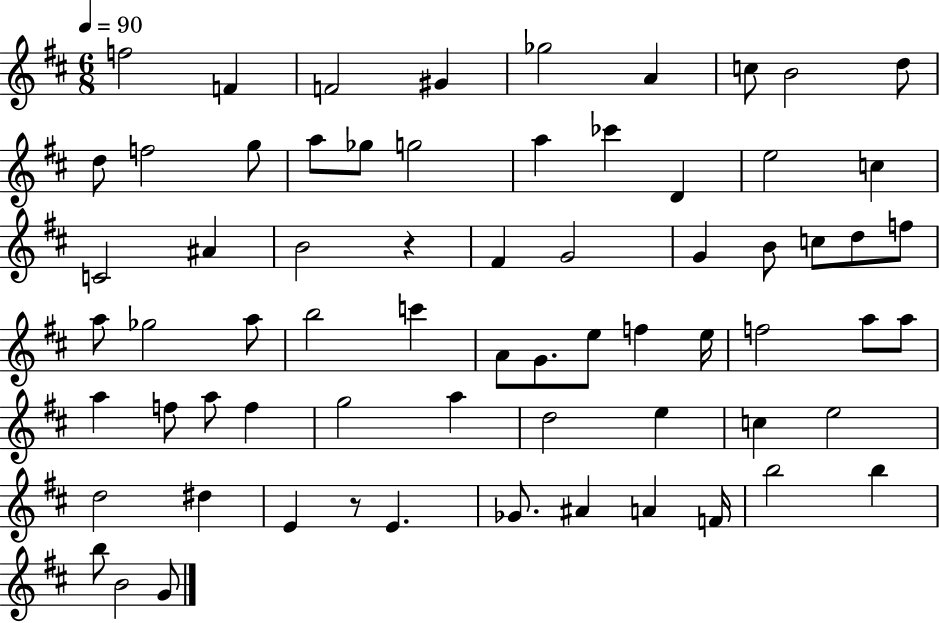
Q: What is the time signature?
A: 6/8